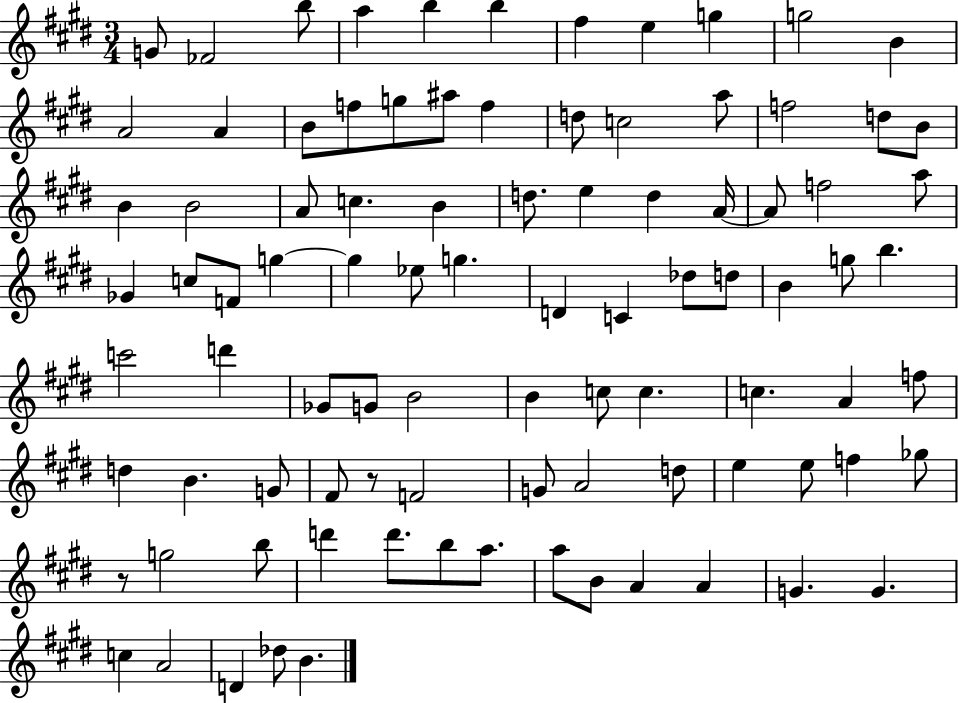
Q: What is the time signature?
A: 3/4